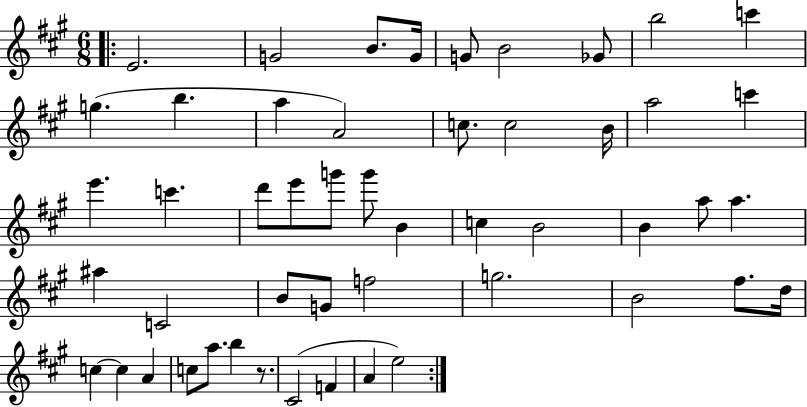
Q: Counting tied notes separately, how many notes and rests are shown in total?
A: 50